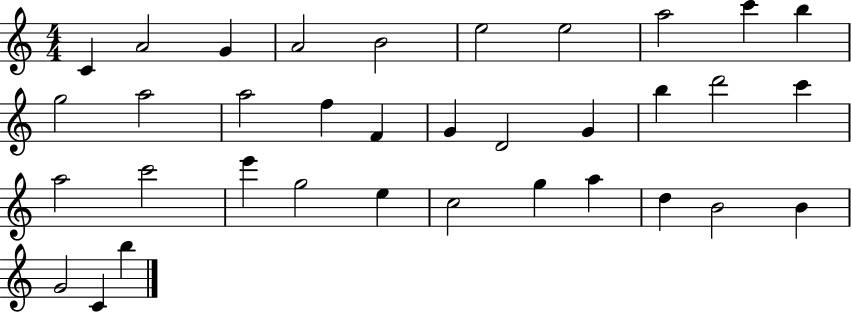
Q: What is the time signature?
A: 4/4